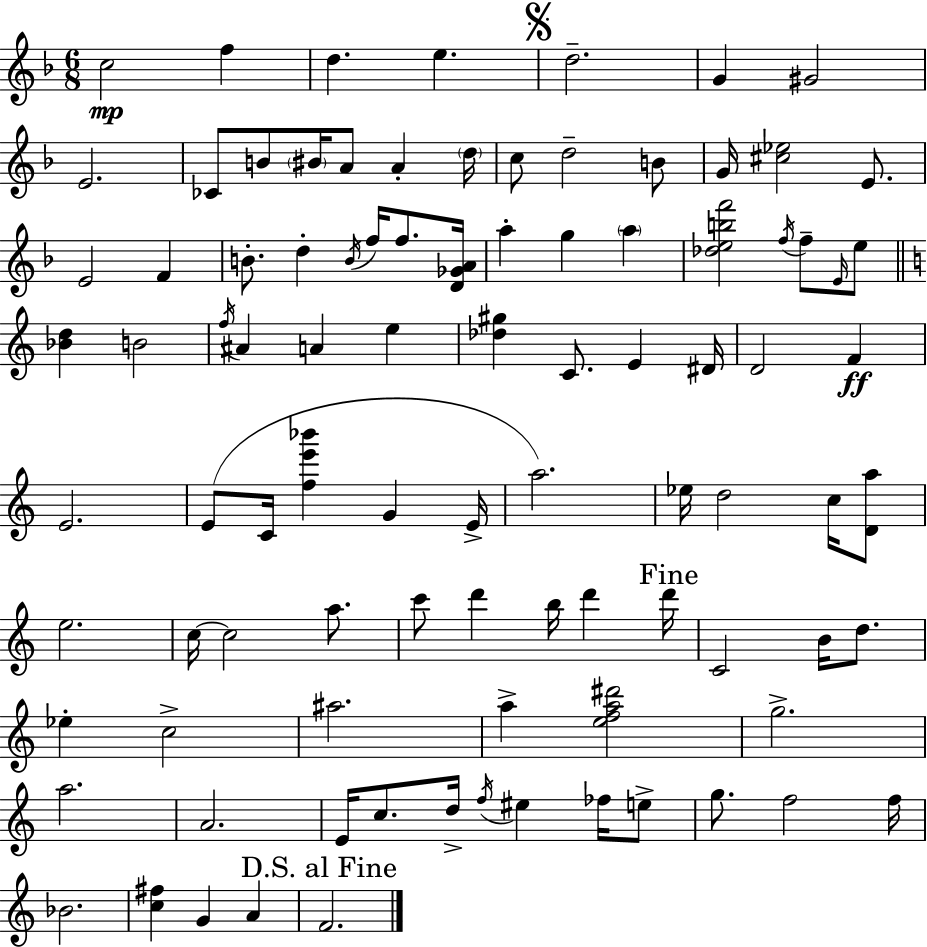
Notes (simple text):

C5/h F5/q D5/q. E5/q. D5/h. G4/q G#4/h E4/h. Cb4/e B4/e B#4/s A4/e A4/q D5/s C5/e D5/h B4/e G4/s [C#5,Eb5]/h E4/e. E4/h F4/q B4/e. D5/q {B4/s} F5/s F5/e. [D4,Gb4,A4]/s A5/q G5/q A5/q [Db5,E5,B5,F6]/h {F5/s} F5/e {E4/s} E5/e [Bb4,D5]/q B4/h {F5/s} A#4/q A4/q E5/q [Db5,G#5]/q C4/e. E4/q D#4/s D4/h F4/q E4/h. E4/e C4/s [F5,E6,Bb6]/q G4/q E4/s A5/h. Eb5/s D5/h C5/s [D4,A5]/e E5/h. C5/s C5/h A5/e. C6/e D6/q B5/s D6/q D6/s C4/h B4/s D5/e. Eb5/q C5/h A#5/h. A5/q [E5,F5,A5,D#6]/h G5/h. A5/h. A4/h. E4/s C5/e. D5/s {F5/s} E#5/q Fb5/s E5/e G5/e. F5/h F5/s Bb4/h. [C5,F#5]/q G4/q A4/q F4/h.